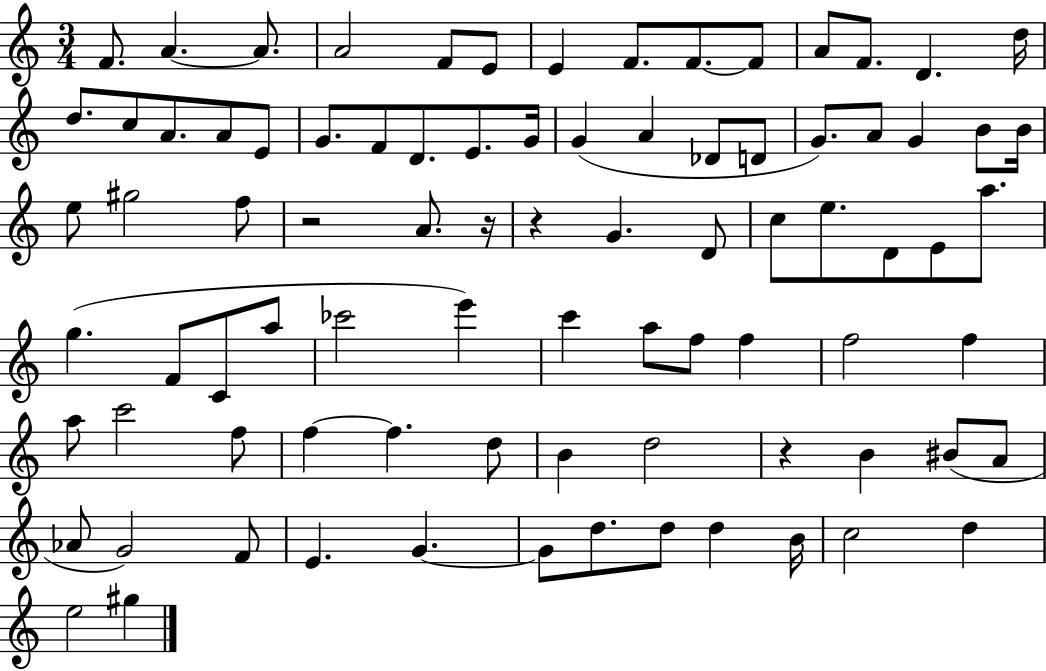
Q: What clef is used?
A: treble